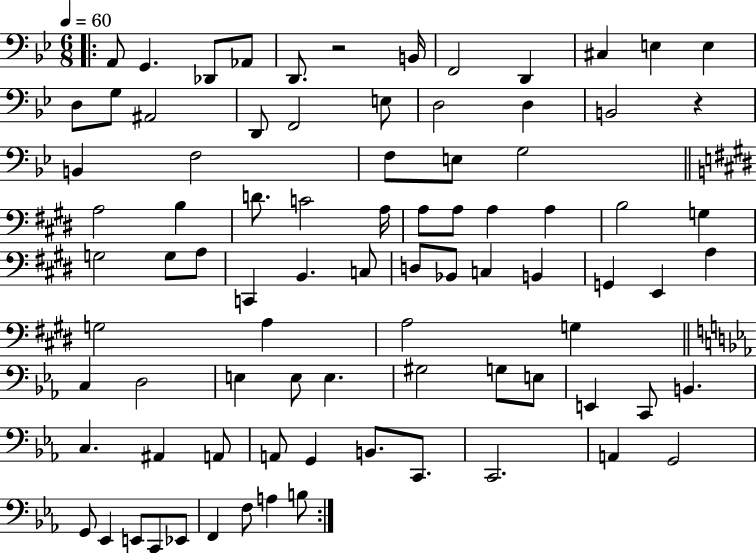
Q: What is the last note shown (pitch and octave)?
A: B3